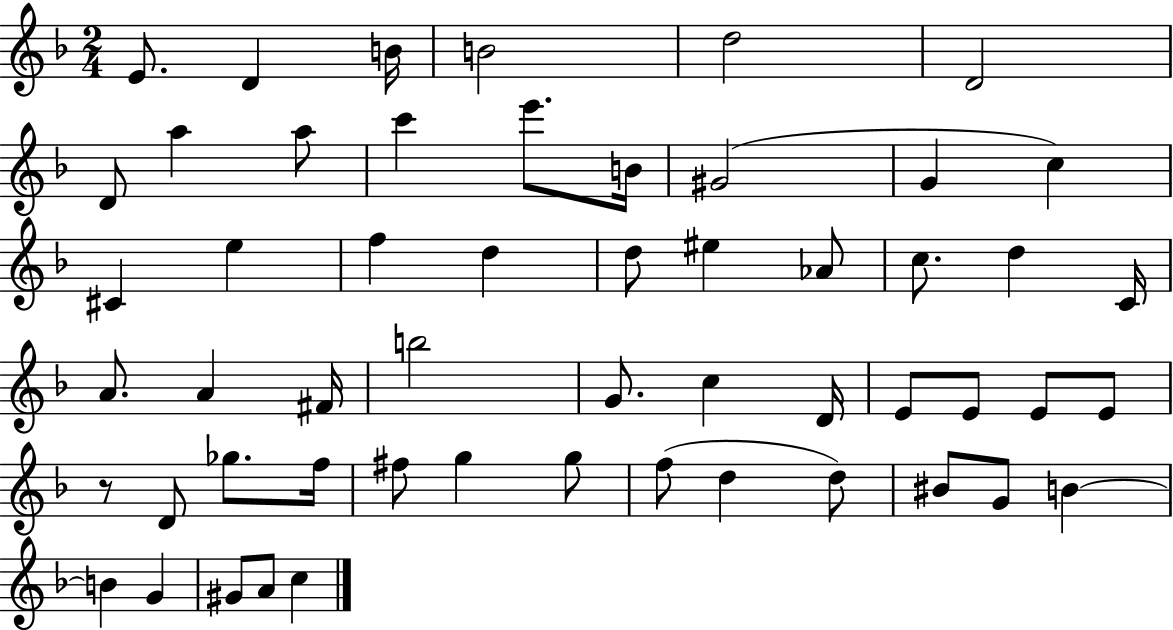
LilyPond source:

{
  \clef treble
  \numericTimeSignature
  \time 2/4
  \key f \major
  e'8. d'4 b'16 | b'2 | d''2 | d'2 | \break d'8 a''4 a''8 | c'''4 e'''8. b'16 | gis'2( | g'4 c''4) | \break cis'4 e''4 | f''4 d''4 | d''8 eis''4 aes'8 | c''8. d''4 c'16 | \break a'8. a'4 fis'16 | b''2 | g'8. c''4 d'16 | e'8 e'8 e'8 e'8 | \break r8 d'8 ges''8. f''16 | fis''8 g''4 g''8 | f''8( d''4 d''8) | bis'8 g'8 b'4~ | \break b'4 g'4 | gis'8 a'8 c''4 | \bar "|."
}